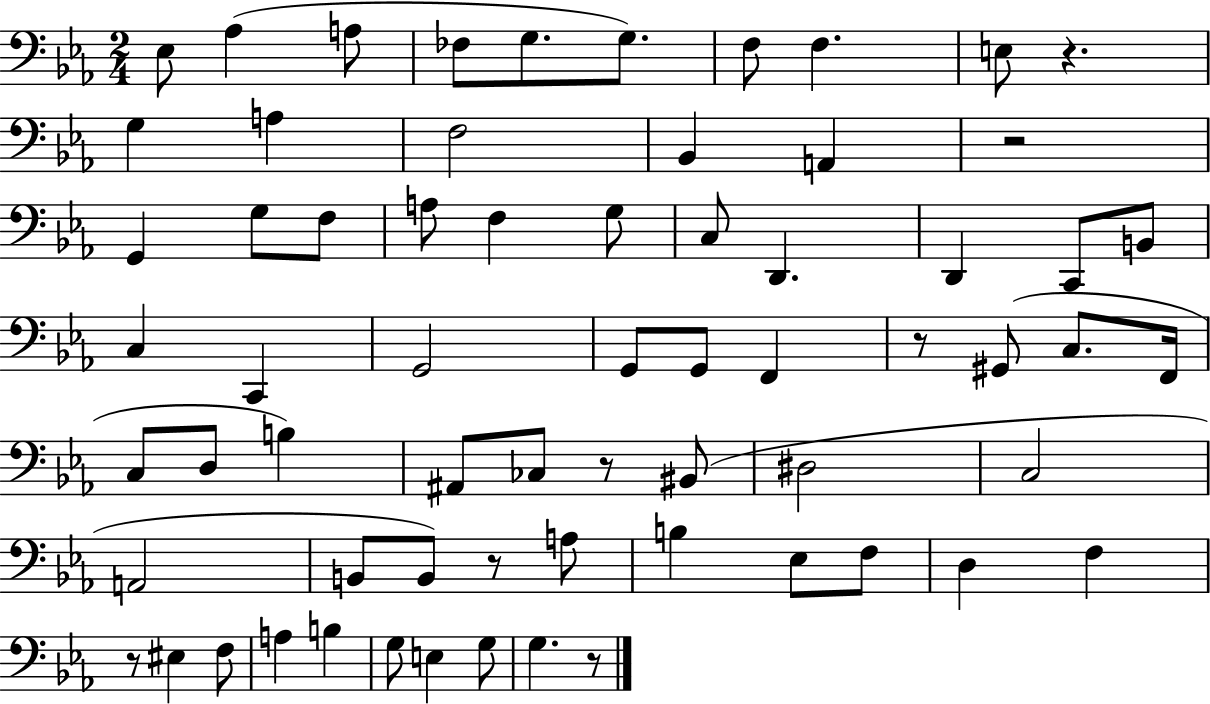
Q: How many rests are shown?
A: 7